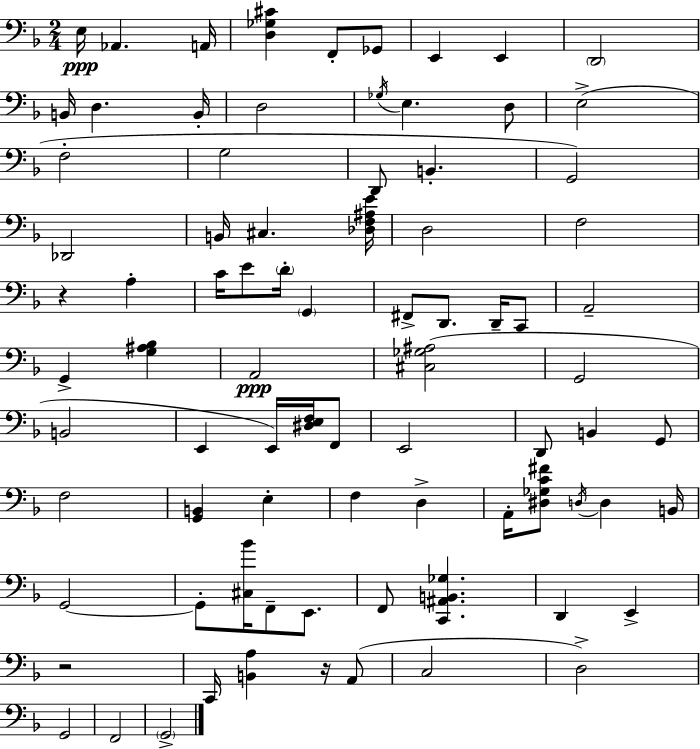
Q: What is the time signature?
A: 2/4